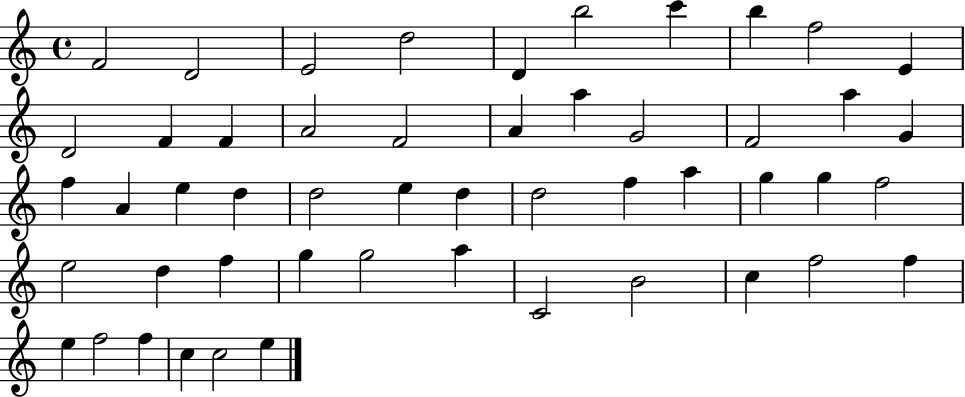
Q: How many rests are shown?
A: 0